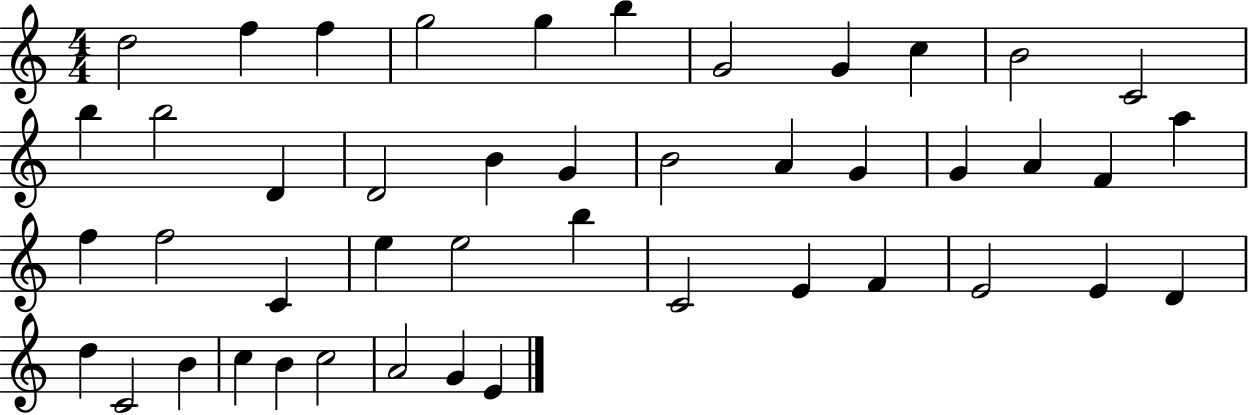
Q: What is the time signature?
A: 4/4